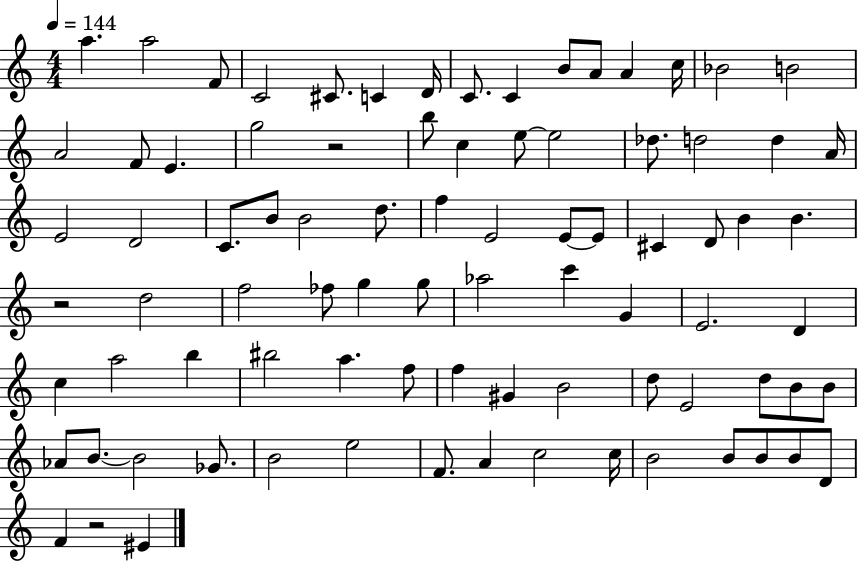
X:1
T:
M:4/4
L:1/8
Q:1/4=144
K:C
a3 a4 F | C4 ^C3/2 =C2 D/2 | C3/2 C2 B A A2 c/2 | _B4 =B4 |
A4 F E3 | g4 z4 | b c2 e- e4 | _d3/2 =d4 =d2 A/2 |
E4 D4 | C3/2 B B4 d3/2 | f2 E4 E- E | ^C2 D B2 B3 |
z4 d4 | f4 _f g2 g | _a4 c'2 G2 | E6 D2 |
c2 a4 b2 | ^b4 a3 f | f2 ^G2 B4 | d E4 d B B |
_A B3/2- B4 _G3/2 | B4 e4 | F3/2 A2 c4 c/2 | B4 B B B D |
F2 z4 ^E2 |]